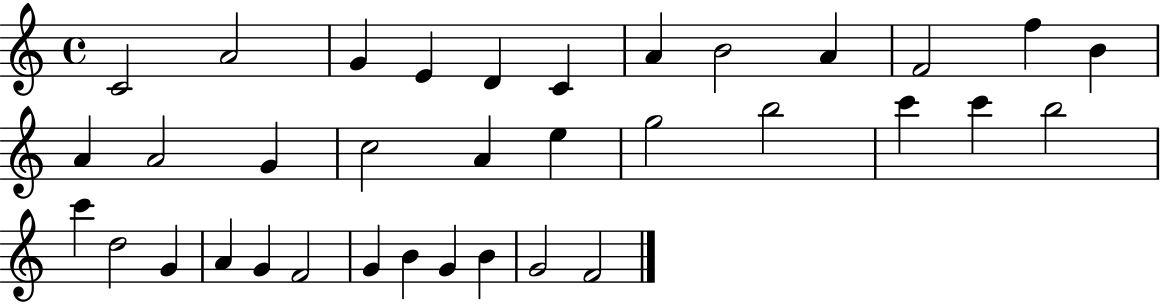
C4/h A4/h G4/q E4/q D4/q C4/q A4/q B4/h A4/q F4/h F5/q B4/q A4/q A4/h G4/q C5/h A4/q E5/q G5/h B5/h C6/q C6/q B5/h C6/q D5/h G4/q A4/q G4/q F4/h G4/q B4/q G4/q B4/q G4/h F4/h